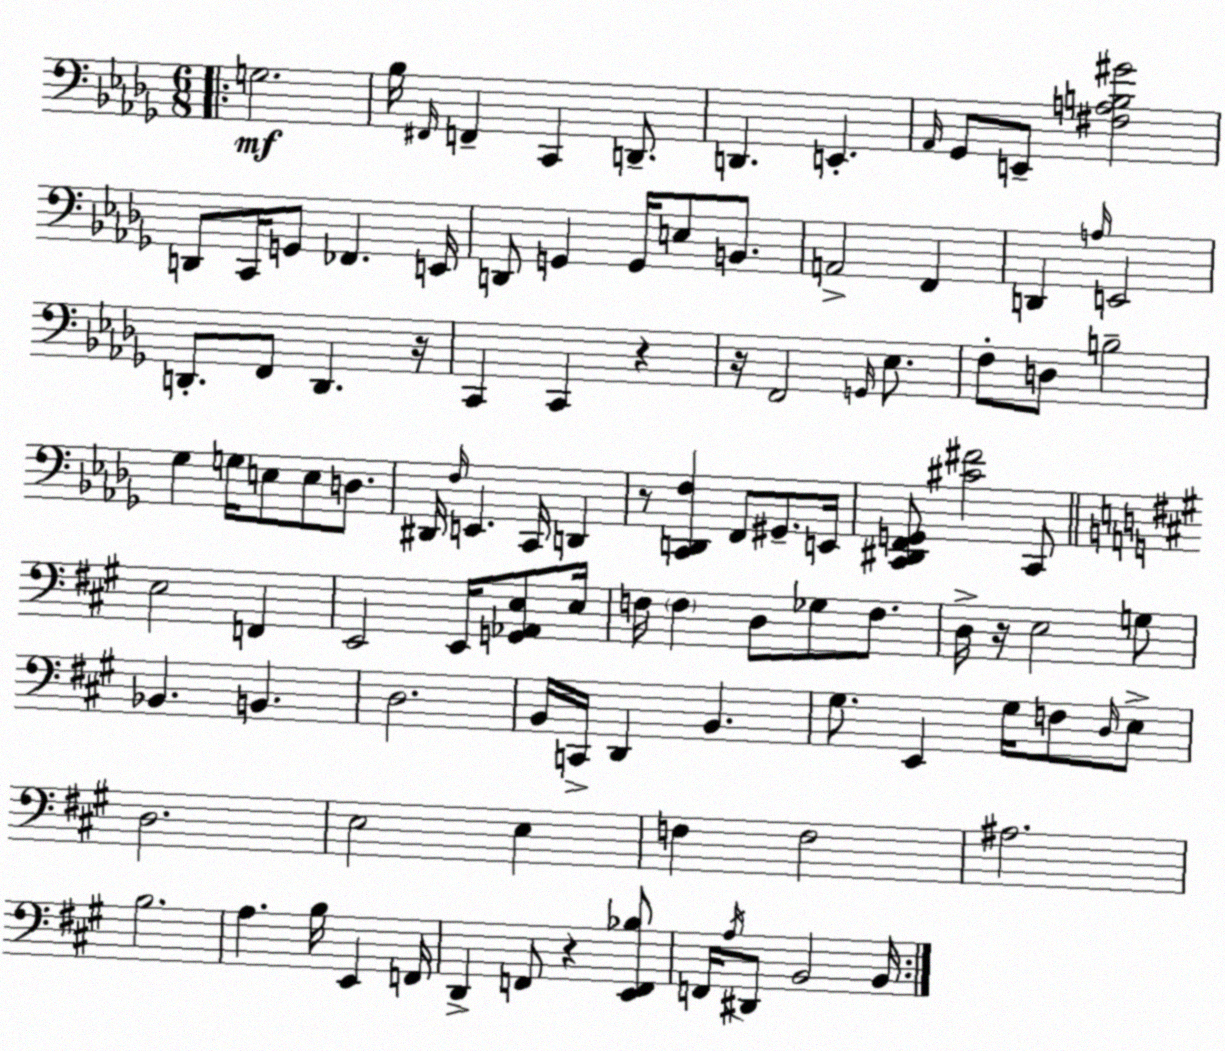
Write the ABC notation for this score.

X:1
T:
M:6/8
L:1/8
K:Bbm clef=bass
|: !mf!=G,6 | B,/2 {^F,,/2} !tenuto!=F,,2 C,,2 !tenuto!=D,,3/2 | =D,,3 .=E,,3 | {A,,/2} G,, !tenuto!=E,, [^F,=A,=B,^G]4 |
=D,, C,,/2 =G,, _F,,3 =E,,/2 | =D,, =G,,2 =G,,/2 =E, =B,,3/2 | !accent!=A,,4 F,,2 | =D,,2 {=A,/2} =E,,4 |
.=D,,3/2 F,, =D,,3 z/2 | C,,2 C,,2 z2 | z/2 F,,4 {=G,,/2} E,3/2 | .F, =D, !tenuto!=B,4 |
G,2 =G,/2 =E, =E, =D,3/2 | ^D,,/2 {F,/2} =E,,3 C,,/2 =D,,2 | z [C,,=D,,F,]2 F,, !tenuto!^G,,3/2 =E,,/2 | [C,,^D,,F,,=G,,] [^C^F]4 =C,, ||
K:A clef=bass
E,4 =F,,2 | E,,4 E,,/2 [=G,,_A,,E,] E,/2 | =F,/2 =F,2 D, _G, =F,3/2 | !accent!D,/2 z/2 E,4 =G, |
_B,,3 =B,,3 | D,6 | B,,/2 !accent!=C,,/2 D,,2 B,,3 | G,3/2 E,,2 G,/2 =F, {D,/2} !accent!E, |
D,6 | E,4 E,2 | =F,2 =F,4 | ^A,6 |
B,6 | A,3 B,/2 E,,2 =F,,/2 | !accent!D,,2 =F,, z2 [E,,=F,,_B,] | =F,,/2 {/A,/2} ^D,, B,,4 B,,/2 :|